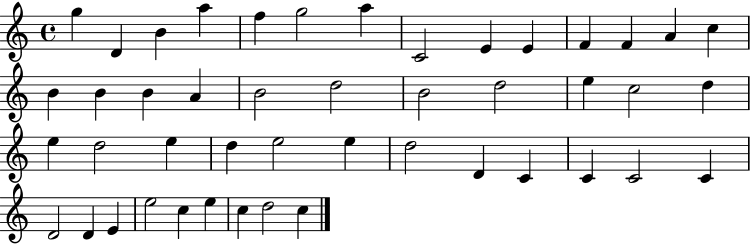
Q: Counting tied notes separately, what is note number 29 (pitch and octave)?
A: D5